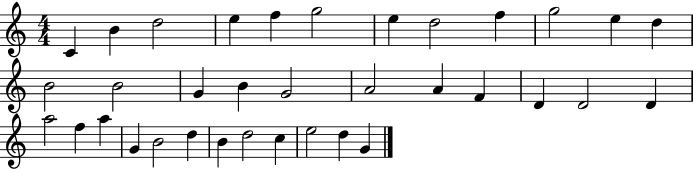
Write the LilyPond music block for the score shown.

{
  \clef treble
  \numericTimeSignature
  \time 4/4
  \key c \major
  c'4 b'4 d''2 | e''4 f''4 g''2 | e''4 d''2 f''4 | g''2 e''4 d''4 | \break b'2 b'2 | g'4 b'4 g'2 | a'2 a'4 f'4 | d'4 d'2 d'4 | \break a''2 f''4 a''4 | g'4 b'2 d''4 | b'4 d''2 c''4 | e''2 d''4 g'4 | \break \bar "|."
}